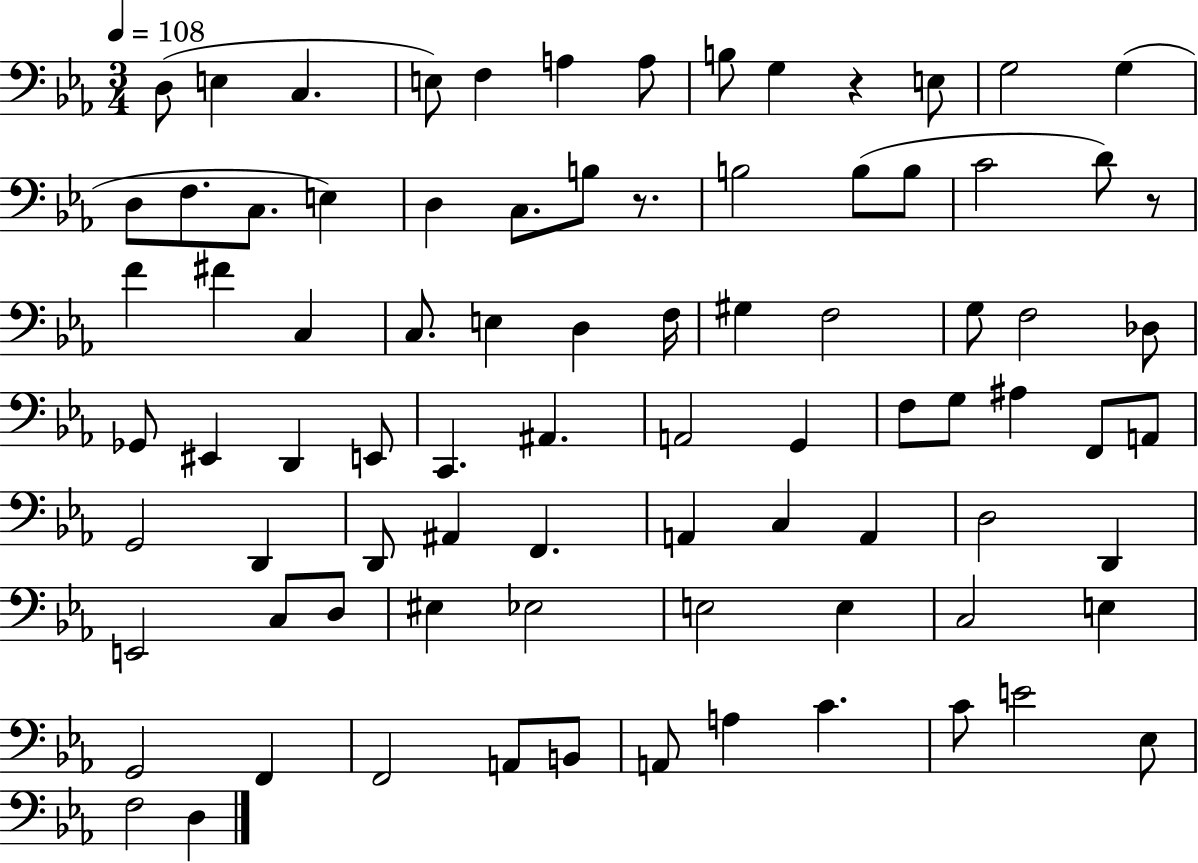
{
  \clef bass
  \numericTimeSignature
  \time 3/4
  \key ees \major
  \tempo 4 = 108
  d8( e4 c4. | e8) f4 a4 a8 | b8 g4 r4 e8 | g2 g4( | \break d8 f8. c8. e4) | d4 c8. b8 r8. | b2 b8( b8 | c'2 d'8) r8 | \break f'4 fis'4 c4 | c8. e4 d4 f16 | gis4 f2 | g8 f2 des8 | \break ges,8 eis,4 d,4 e,8 | c,4. ais,4. | a,2 g,4 | f8 g8 ais4 f,8 a,8 | \break g,2 d,4 | d,8 ais,4 f,4. | a,4 c4 a,4 | d2 d,4 | \break e,2 c8 d8 | eis4 ees2 | e2 e4 | c2 e4 | \break g,2 f,4 | f,2 a,8 b,8 | a,8 a4 c'4. | c'8 e'2 ees8 | \break f2 d4 | \bar "|."
}